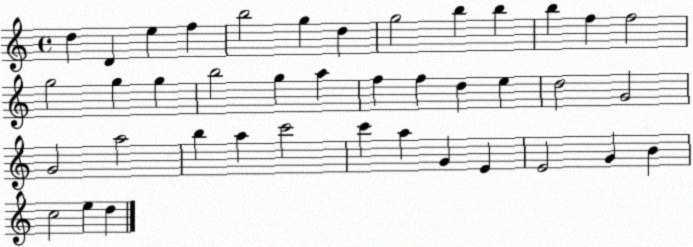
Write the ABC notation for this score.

X:1
T:
M:C
L:1/8
K:C
d2 D2 e2 f2 | b4 g2 d2 | g4 b2 b2 | b2 f2 f4 |
g4 g2 g2 | b4 g2 a2 | f2 f2 d2 e2 | d4 G4 |
G4 a4 | b2 a2 c'4 | c'2 a2 G2 E2 | E4 G2 B2 |
c4 e2 d2 |]